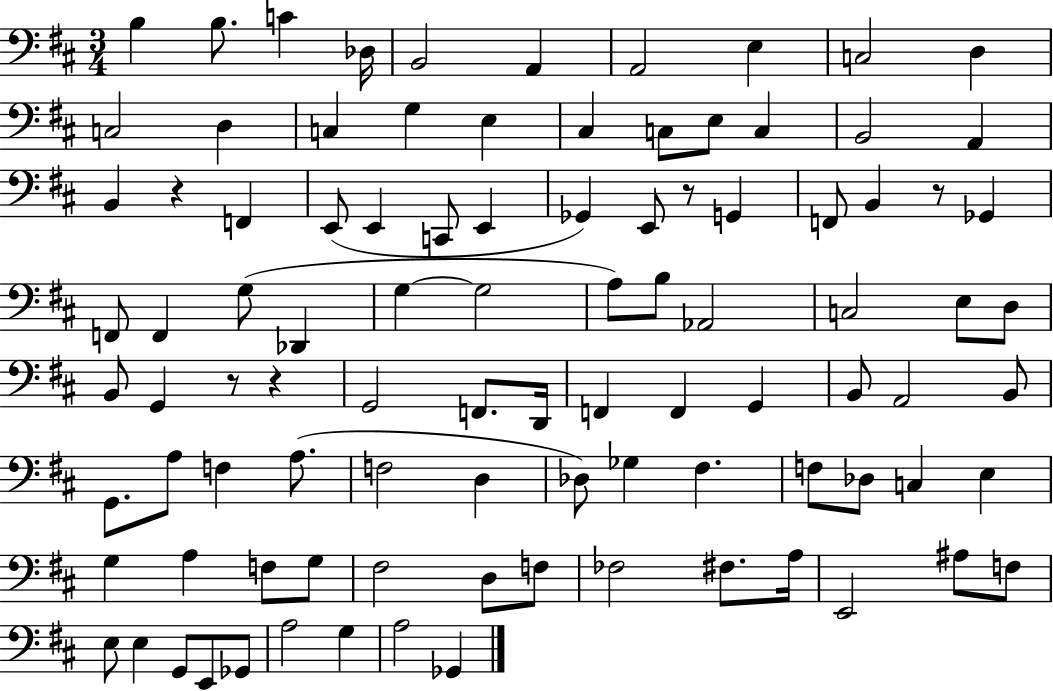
{
  \clef bass
  \numericTimeSignature
  \time 3/4
  \key d \major
  b4 b8. c'4 des16 | b,2 a,4 | a,2 e4 | c2 d4 | \break c2 d4 | c4 g4 e4 | cis4 c8 e8 c4 | b,2 a,4 | \break b,4 r4 f,4 | e,8( e,4 c,8 e,4 | ges,4) e,8 r8 g,4 | f,8 b,4 r8 ges,4 | \break f,8 f,4 g8( des,4 | g4~ g2 | a8) b8 aes,2 | c2 e8 d8 | \break b,8 g,4 r8 r4 | g,2 f,8. d,16 | f,4 f,4 g,4 | b,8 a,2 b,8 | \break g,8. a8 f4 a8.( | f2 d4 | des8) ges4 fis4. | f8 des8 c4 e4 | \break g4 a4 f8 g8 | fis2 d8 f8 | fes2 fis8. a16 | e,2 ais8 f8 | \break e8 e4 g,8 e,8 ges,8 | a2 g4 | a2 ges,4 | \bar "|."
}